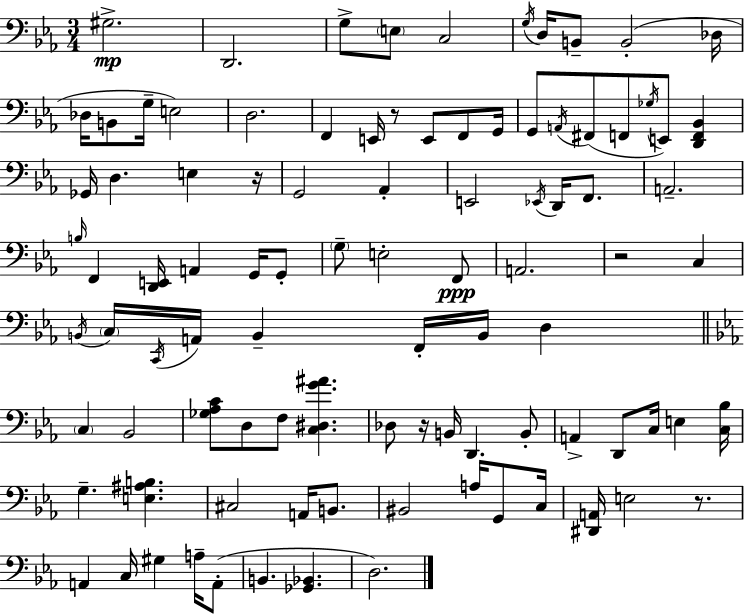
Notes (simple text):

G#3/h. D2/h. G3/e E3/e C3/h {G3/s} D3/s B2/e B2/h Db3/s Db3/s B2/e G3/s E3/h D3/h. F2/q E2/s R/e E2/e F2/e G2/s G2/e {A2/s} F#2/e F2/e {Gb3/s} E2/e [D2,F2,Bb2]/q Gb2/s D3/q. E3/q R/s G2/h Ab2/q E2/h {Eb2/s} D2/s F2/e. A2/h. {B3/s} F2/q [D2,E2]/s A2/q G2/s G2/e G3/e E3/h F2/e A2/h. R/h C3/q {B2/s} C3/s {C2/s} A2/s B2/q F2/s B2/s D3/q C3/q Bb2/h [Gb3,Ab3,C4]/e D3/e F3/e [C3,D#3,G4,A#4]/q. Db3/e R/s B2/s D2/q. B2/e A2/q D2/e C3/s E3/q [C3,Bb3]/s G3/q. [E3,A#3,B3]/q. C#3/h A2/s B2/e. B#2/h A3/s G2/e C3/s [D#2,A2]/s E3/h R/e. A2/q C3/s G#3/q A3/s A2/e B2/q. [Gb2,Bb2]/q. D3/h.